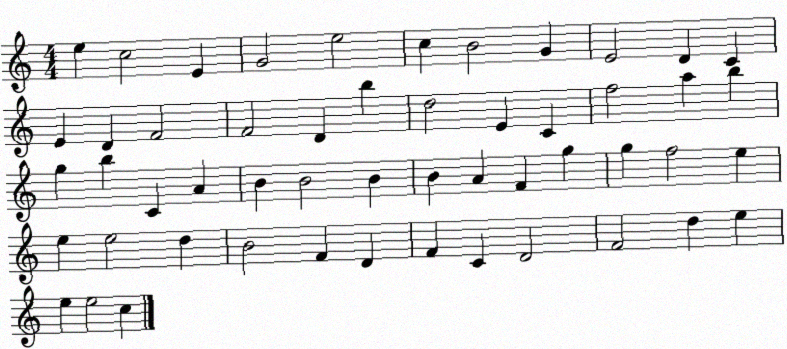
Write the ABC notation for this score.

X:1
T:
M:4/4
L:1/8
K:C
e2 c4 E2 | G4 e4 | c2 B4 G2 | E4 D2 C2 |
E2 D2 F4 | F4 D2 b2 | d4 E2 C2 | f4 a2 b2 |
g2 b2 C2 A2 | B2 B4 B2 | B2 A2 F2 g2 | g2 f4 e2 |
e2 e4 d2 | B4 F2 D2 | F2 C2 D4 | F4 d2 e2 |
e2 e4 c2 |]